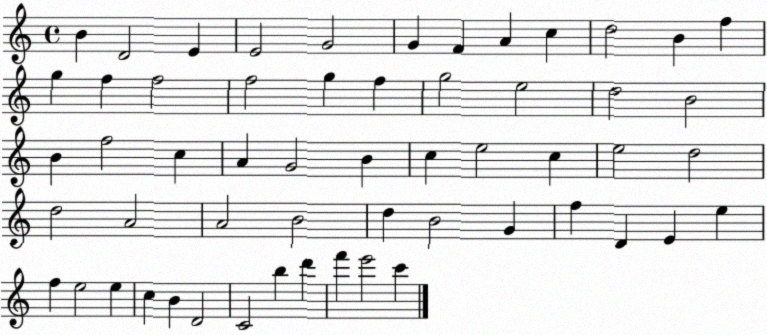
X:1
T:
M:C
L:1/8
K:C
B2 D4 E2 | E4 G4 | G2 F2 A2 c2 | d4 B2 f2 |
g2 f2 f4 | f4 g2 f2 | g4 e4 | d4 B4 |
B2 f4 c2 | A2 G4 B2 | c2 e4 c2 | e4 d4 |
d4 A4 | A4 B4 | d2 B4 G2 | f2 D2 E2 e2 |
f2 e4 e2 | c2 B2 D4 | C4 b2 d'2 | f'2 e'4 c'2 |]